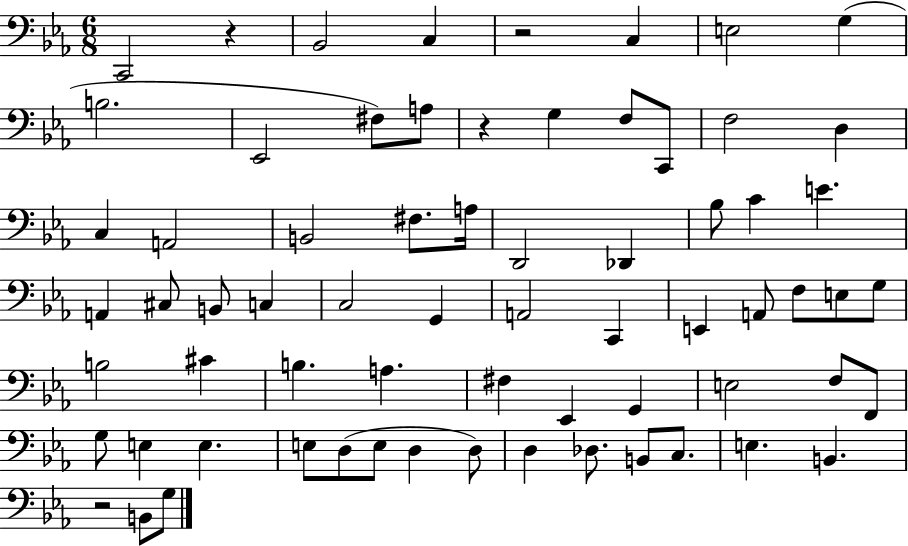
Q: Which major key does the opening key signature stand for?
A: Eb major